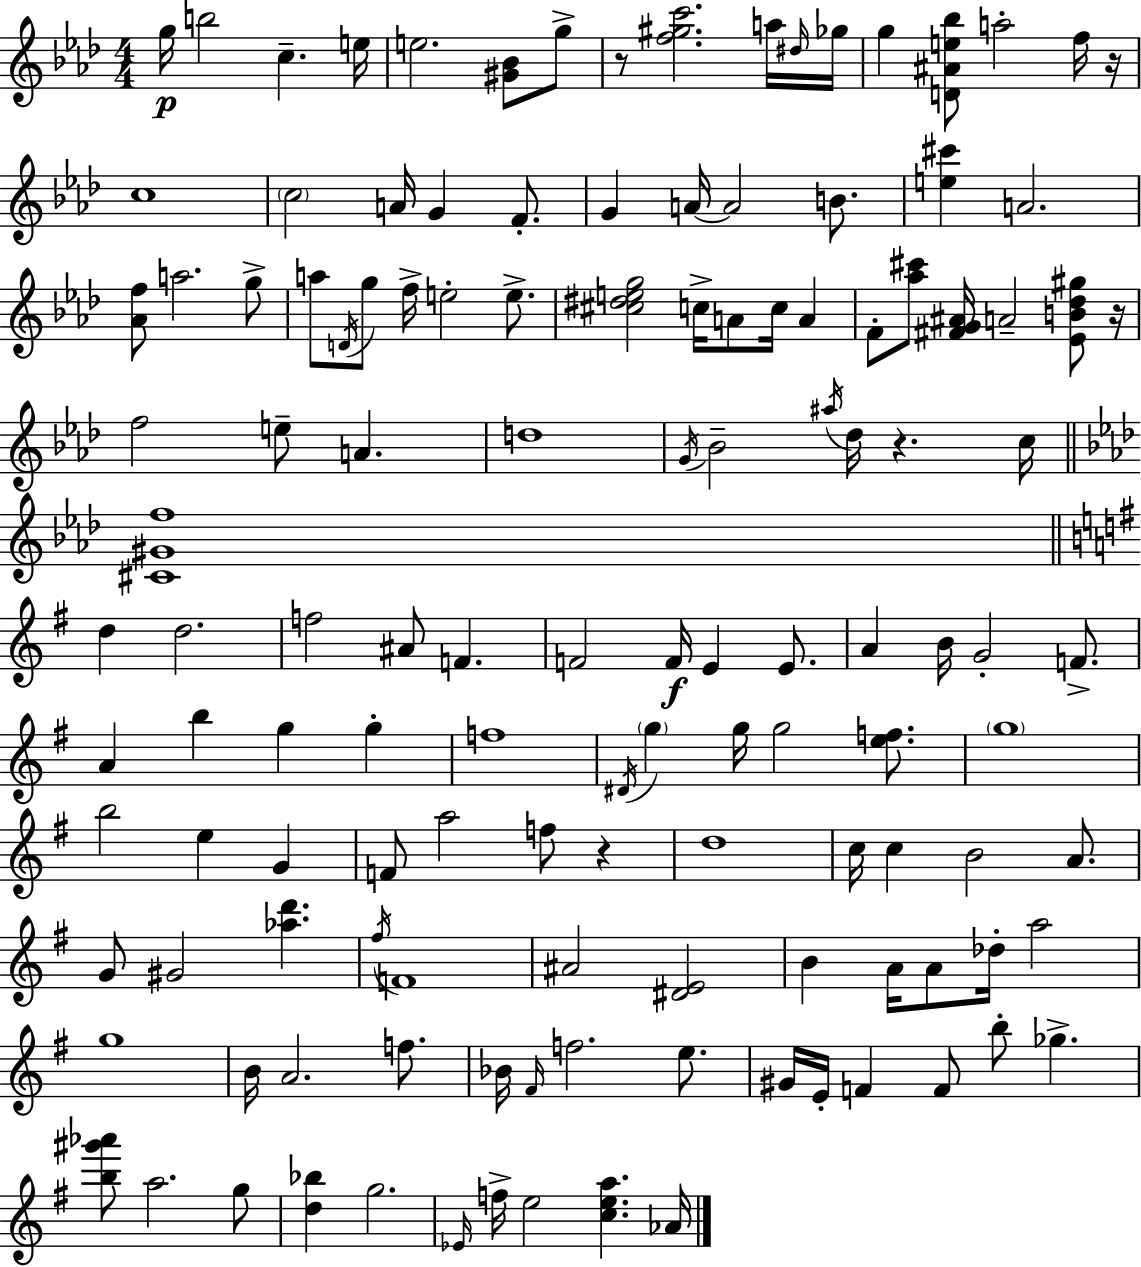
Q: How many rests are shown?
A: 5